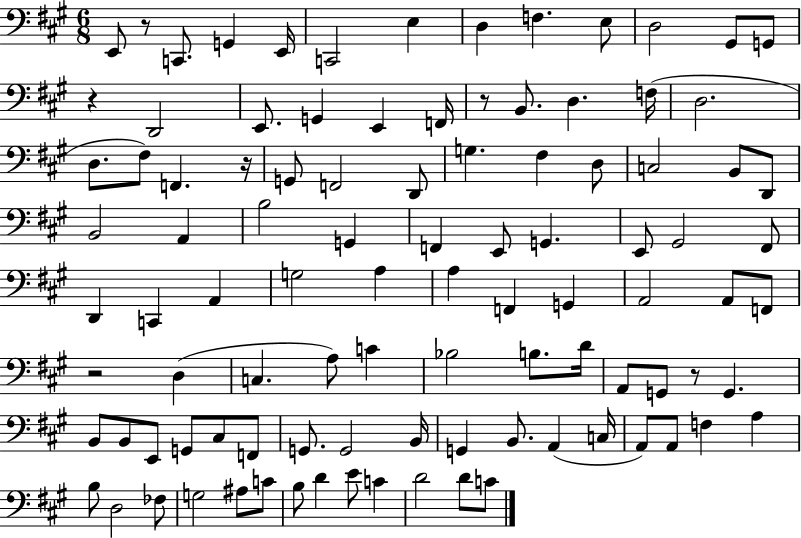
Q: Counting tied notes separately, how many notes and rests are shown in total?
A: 100